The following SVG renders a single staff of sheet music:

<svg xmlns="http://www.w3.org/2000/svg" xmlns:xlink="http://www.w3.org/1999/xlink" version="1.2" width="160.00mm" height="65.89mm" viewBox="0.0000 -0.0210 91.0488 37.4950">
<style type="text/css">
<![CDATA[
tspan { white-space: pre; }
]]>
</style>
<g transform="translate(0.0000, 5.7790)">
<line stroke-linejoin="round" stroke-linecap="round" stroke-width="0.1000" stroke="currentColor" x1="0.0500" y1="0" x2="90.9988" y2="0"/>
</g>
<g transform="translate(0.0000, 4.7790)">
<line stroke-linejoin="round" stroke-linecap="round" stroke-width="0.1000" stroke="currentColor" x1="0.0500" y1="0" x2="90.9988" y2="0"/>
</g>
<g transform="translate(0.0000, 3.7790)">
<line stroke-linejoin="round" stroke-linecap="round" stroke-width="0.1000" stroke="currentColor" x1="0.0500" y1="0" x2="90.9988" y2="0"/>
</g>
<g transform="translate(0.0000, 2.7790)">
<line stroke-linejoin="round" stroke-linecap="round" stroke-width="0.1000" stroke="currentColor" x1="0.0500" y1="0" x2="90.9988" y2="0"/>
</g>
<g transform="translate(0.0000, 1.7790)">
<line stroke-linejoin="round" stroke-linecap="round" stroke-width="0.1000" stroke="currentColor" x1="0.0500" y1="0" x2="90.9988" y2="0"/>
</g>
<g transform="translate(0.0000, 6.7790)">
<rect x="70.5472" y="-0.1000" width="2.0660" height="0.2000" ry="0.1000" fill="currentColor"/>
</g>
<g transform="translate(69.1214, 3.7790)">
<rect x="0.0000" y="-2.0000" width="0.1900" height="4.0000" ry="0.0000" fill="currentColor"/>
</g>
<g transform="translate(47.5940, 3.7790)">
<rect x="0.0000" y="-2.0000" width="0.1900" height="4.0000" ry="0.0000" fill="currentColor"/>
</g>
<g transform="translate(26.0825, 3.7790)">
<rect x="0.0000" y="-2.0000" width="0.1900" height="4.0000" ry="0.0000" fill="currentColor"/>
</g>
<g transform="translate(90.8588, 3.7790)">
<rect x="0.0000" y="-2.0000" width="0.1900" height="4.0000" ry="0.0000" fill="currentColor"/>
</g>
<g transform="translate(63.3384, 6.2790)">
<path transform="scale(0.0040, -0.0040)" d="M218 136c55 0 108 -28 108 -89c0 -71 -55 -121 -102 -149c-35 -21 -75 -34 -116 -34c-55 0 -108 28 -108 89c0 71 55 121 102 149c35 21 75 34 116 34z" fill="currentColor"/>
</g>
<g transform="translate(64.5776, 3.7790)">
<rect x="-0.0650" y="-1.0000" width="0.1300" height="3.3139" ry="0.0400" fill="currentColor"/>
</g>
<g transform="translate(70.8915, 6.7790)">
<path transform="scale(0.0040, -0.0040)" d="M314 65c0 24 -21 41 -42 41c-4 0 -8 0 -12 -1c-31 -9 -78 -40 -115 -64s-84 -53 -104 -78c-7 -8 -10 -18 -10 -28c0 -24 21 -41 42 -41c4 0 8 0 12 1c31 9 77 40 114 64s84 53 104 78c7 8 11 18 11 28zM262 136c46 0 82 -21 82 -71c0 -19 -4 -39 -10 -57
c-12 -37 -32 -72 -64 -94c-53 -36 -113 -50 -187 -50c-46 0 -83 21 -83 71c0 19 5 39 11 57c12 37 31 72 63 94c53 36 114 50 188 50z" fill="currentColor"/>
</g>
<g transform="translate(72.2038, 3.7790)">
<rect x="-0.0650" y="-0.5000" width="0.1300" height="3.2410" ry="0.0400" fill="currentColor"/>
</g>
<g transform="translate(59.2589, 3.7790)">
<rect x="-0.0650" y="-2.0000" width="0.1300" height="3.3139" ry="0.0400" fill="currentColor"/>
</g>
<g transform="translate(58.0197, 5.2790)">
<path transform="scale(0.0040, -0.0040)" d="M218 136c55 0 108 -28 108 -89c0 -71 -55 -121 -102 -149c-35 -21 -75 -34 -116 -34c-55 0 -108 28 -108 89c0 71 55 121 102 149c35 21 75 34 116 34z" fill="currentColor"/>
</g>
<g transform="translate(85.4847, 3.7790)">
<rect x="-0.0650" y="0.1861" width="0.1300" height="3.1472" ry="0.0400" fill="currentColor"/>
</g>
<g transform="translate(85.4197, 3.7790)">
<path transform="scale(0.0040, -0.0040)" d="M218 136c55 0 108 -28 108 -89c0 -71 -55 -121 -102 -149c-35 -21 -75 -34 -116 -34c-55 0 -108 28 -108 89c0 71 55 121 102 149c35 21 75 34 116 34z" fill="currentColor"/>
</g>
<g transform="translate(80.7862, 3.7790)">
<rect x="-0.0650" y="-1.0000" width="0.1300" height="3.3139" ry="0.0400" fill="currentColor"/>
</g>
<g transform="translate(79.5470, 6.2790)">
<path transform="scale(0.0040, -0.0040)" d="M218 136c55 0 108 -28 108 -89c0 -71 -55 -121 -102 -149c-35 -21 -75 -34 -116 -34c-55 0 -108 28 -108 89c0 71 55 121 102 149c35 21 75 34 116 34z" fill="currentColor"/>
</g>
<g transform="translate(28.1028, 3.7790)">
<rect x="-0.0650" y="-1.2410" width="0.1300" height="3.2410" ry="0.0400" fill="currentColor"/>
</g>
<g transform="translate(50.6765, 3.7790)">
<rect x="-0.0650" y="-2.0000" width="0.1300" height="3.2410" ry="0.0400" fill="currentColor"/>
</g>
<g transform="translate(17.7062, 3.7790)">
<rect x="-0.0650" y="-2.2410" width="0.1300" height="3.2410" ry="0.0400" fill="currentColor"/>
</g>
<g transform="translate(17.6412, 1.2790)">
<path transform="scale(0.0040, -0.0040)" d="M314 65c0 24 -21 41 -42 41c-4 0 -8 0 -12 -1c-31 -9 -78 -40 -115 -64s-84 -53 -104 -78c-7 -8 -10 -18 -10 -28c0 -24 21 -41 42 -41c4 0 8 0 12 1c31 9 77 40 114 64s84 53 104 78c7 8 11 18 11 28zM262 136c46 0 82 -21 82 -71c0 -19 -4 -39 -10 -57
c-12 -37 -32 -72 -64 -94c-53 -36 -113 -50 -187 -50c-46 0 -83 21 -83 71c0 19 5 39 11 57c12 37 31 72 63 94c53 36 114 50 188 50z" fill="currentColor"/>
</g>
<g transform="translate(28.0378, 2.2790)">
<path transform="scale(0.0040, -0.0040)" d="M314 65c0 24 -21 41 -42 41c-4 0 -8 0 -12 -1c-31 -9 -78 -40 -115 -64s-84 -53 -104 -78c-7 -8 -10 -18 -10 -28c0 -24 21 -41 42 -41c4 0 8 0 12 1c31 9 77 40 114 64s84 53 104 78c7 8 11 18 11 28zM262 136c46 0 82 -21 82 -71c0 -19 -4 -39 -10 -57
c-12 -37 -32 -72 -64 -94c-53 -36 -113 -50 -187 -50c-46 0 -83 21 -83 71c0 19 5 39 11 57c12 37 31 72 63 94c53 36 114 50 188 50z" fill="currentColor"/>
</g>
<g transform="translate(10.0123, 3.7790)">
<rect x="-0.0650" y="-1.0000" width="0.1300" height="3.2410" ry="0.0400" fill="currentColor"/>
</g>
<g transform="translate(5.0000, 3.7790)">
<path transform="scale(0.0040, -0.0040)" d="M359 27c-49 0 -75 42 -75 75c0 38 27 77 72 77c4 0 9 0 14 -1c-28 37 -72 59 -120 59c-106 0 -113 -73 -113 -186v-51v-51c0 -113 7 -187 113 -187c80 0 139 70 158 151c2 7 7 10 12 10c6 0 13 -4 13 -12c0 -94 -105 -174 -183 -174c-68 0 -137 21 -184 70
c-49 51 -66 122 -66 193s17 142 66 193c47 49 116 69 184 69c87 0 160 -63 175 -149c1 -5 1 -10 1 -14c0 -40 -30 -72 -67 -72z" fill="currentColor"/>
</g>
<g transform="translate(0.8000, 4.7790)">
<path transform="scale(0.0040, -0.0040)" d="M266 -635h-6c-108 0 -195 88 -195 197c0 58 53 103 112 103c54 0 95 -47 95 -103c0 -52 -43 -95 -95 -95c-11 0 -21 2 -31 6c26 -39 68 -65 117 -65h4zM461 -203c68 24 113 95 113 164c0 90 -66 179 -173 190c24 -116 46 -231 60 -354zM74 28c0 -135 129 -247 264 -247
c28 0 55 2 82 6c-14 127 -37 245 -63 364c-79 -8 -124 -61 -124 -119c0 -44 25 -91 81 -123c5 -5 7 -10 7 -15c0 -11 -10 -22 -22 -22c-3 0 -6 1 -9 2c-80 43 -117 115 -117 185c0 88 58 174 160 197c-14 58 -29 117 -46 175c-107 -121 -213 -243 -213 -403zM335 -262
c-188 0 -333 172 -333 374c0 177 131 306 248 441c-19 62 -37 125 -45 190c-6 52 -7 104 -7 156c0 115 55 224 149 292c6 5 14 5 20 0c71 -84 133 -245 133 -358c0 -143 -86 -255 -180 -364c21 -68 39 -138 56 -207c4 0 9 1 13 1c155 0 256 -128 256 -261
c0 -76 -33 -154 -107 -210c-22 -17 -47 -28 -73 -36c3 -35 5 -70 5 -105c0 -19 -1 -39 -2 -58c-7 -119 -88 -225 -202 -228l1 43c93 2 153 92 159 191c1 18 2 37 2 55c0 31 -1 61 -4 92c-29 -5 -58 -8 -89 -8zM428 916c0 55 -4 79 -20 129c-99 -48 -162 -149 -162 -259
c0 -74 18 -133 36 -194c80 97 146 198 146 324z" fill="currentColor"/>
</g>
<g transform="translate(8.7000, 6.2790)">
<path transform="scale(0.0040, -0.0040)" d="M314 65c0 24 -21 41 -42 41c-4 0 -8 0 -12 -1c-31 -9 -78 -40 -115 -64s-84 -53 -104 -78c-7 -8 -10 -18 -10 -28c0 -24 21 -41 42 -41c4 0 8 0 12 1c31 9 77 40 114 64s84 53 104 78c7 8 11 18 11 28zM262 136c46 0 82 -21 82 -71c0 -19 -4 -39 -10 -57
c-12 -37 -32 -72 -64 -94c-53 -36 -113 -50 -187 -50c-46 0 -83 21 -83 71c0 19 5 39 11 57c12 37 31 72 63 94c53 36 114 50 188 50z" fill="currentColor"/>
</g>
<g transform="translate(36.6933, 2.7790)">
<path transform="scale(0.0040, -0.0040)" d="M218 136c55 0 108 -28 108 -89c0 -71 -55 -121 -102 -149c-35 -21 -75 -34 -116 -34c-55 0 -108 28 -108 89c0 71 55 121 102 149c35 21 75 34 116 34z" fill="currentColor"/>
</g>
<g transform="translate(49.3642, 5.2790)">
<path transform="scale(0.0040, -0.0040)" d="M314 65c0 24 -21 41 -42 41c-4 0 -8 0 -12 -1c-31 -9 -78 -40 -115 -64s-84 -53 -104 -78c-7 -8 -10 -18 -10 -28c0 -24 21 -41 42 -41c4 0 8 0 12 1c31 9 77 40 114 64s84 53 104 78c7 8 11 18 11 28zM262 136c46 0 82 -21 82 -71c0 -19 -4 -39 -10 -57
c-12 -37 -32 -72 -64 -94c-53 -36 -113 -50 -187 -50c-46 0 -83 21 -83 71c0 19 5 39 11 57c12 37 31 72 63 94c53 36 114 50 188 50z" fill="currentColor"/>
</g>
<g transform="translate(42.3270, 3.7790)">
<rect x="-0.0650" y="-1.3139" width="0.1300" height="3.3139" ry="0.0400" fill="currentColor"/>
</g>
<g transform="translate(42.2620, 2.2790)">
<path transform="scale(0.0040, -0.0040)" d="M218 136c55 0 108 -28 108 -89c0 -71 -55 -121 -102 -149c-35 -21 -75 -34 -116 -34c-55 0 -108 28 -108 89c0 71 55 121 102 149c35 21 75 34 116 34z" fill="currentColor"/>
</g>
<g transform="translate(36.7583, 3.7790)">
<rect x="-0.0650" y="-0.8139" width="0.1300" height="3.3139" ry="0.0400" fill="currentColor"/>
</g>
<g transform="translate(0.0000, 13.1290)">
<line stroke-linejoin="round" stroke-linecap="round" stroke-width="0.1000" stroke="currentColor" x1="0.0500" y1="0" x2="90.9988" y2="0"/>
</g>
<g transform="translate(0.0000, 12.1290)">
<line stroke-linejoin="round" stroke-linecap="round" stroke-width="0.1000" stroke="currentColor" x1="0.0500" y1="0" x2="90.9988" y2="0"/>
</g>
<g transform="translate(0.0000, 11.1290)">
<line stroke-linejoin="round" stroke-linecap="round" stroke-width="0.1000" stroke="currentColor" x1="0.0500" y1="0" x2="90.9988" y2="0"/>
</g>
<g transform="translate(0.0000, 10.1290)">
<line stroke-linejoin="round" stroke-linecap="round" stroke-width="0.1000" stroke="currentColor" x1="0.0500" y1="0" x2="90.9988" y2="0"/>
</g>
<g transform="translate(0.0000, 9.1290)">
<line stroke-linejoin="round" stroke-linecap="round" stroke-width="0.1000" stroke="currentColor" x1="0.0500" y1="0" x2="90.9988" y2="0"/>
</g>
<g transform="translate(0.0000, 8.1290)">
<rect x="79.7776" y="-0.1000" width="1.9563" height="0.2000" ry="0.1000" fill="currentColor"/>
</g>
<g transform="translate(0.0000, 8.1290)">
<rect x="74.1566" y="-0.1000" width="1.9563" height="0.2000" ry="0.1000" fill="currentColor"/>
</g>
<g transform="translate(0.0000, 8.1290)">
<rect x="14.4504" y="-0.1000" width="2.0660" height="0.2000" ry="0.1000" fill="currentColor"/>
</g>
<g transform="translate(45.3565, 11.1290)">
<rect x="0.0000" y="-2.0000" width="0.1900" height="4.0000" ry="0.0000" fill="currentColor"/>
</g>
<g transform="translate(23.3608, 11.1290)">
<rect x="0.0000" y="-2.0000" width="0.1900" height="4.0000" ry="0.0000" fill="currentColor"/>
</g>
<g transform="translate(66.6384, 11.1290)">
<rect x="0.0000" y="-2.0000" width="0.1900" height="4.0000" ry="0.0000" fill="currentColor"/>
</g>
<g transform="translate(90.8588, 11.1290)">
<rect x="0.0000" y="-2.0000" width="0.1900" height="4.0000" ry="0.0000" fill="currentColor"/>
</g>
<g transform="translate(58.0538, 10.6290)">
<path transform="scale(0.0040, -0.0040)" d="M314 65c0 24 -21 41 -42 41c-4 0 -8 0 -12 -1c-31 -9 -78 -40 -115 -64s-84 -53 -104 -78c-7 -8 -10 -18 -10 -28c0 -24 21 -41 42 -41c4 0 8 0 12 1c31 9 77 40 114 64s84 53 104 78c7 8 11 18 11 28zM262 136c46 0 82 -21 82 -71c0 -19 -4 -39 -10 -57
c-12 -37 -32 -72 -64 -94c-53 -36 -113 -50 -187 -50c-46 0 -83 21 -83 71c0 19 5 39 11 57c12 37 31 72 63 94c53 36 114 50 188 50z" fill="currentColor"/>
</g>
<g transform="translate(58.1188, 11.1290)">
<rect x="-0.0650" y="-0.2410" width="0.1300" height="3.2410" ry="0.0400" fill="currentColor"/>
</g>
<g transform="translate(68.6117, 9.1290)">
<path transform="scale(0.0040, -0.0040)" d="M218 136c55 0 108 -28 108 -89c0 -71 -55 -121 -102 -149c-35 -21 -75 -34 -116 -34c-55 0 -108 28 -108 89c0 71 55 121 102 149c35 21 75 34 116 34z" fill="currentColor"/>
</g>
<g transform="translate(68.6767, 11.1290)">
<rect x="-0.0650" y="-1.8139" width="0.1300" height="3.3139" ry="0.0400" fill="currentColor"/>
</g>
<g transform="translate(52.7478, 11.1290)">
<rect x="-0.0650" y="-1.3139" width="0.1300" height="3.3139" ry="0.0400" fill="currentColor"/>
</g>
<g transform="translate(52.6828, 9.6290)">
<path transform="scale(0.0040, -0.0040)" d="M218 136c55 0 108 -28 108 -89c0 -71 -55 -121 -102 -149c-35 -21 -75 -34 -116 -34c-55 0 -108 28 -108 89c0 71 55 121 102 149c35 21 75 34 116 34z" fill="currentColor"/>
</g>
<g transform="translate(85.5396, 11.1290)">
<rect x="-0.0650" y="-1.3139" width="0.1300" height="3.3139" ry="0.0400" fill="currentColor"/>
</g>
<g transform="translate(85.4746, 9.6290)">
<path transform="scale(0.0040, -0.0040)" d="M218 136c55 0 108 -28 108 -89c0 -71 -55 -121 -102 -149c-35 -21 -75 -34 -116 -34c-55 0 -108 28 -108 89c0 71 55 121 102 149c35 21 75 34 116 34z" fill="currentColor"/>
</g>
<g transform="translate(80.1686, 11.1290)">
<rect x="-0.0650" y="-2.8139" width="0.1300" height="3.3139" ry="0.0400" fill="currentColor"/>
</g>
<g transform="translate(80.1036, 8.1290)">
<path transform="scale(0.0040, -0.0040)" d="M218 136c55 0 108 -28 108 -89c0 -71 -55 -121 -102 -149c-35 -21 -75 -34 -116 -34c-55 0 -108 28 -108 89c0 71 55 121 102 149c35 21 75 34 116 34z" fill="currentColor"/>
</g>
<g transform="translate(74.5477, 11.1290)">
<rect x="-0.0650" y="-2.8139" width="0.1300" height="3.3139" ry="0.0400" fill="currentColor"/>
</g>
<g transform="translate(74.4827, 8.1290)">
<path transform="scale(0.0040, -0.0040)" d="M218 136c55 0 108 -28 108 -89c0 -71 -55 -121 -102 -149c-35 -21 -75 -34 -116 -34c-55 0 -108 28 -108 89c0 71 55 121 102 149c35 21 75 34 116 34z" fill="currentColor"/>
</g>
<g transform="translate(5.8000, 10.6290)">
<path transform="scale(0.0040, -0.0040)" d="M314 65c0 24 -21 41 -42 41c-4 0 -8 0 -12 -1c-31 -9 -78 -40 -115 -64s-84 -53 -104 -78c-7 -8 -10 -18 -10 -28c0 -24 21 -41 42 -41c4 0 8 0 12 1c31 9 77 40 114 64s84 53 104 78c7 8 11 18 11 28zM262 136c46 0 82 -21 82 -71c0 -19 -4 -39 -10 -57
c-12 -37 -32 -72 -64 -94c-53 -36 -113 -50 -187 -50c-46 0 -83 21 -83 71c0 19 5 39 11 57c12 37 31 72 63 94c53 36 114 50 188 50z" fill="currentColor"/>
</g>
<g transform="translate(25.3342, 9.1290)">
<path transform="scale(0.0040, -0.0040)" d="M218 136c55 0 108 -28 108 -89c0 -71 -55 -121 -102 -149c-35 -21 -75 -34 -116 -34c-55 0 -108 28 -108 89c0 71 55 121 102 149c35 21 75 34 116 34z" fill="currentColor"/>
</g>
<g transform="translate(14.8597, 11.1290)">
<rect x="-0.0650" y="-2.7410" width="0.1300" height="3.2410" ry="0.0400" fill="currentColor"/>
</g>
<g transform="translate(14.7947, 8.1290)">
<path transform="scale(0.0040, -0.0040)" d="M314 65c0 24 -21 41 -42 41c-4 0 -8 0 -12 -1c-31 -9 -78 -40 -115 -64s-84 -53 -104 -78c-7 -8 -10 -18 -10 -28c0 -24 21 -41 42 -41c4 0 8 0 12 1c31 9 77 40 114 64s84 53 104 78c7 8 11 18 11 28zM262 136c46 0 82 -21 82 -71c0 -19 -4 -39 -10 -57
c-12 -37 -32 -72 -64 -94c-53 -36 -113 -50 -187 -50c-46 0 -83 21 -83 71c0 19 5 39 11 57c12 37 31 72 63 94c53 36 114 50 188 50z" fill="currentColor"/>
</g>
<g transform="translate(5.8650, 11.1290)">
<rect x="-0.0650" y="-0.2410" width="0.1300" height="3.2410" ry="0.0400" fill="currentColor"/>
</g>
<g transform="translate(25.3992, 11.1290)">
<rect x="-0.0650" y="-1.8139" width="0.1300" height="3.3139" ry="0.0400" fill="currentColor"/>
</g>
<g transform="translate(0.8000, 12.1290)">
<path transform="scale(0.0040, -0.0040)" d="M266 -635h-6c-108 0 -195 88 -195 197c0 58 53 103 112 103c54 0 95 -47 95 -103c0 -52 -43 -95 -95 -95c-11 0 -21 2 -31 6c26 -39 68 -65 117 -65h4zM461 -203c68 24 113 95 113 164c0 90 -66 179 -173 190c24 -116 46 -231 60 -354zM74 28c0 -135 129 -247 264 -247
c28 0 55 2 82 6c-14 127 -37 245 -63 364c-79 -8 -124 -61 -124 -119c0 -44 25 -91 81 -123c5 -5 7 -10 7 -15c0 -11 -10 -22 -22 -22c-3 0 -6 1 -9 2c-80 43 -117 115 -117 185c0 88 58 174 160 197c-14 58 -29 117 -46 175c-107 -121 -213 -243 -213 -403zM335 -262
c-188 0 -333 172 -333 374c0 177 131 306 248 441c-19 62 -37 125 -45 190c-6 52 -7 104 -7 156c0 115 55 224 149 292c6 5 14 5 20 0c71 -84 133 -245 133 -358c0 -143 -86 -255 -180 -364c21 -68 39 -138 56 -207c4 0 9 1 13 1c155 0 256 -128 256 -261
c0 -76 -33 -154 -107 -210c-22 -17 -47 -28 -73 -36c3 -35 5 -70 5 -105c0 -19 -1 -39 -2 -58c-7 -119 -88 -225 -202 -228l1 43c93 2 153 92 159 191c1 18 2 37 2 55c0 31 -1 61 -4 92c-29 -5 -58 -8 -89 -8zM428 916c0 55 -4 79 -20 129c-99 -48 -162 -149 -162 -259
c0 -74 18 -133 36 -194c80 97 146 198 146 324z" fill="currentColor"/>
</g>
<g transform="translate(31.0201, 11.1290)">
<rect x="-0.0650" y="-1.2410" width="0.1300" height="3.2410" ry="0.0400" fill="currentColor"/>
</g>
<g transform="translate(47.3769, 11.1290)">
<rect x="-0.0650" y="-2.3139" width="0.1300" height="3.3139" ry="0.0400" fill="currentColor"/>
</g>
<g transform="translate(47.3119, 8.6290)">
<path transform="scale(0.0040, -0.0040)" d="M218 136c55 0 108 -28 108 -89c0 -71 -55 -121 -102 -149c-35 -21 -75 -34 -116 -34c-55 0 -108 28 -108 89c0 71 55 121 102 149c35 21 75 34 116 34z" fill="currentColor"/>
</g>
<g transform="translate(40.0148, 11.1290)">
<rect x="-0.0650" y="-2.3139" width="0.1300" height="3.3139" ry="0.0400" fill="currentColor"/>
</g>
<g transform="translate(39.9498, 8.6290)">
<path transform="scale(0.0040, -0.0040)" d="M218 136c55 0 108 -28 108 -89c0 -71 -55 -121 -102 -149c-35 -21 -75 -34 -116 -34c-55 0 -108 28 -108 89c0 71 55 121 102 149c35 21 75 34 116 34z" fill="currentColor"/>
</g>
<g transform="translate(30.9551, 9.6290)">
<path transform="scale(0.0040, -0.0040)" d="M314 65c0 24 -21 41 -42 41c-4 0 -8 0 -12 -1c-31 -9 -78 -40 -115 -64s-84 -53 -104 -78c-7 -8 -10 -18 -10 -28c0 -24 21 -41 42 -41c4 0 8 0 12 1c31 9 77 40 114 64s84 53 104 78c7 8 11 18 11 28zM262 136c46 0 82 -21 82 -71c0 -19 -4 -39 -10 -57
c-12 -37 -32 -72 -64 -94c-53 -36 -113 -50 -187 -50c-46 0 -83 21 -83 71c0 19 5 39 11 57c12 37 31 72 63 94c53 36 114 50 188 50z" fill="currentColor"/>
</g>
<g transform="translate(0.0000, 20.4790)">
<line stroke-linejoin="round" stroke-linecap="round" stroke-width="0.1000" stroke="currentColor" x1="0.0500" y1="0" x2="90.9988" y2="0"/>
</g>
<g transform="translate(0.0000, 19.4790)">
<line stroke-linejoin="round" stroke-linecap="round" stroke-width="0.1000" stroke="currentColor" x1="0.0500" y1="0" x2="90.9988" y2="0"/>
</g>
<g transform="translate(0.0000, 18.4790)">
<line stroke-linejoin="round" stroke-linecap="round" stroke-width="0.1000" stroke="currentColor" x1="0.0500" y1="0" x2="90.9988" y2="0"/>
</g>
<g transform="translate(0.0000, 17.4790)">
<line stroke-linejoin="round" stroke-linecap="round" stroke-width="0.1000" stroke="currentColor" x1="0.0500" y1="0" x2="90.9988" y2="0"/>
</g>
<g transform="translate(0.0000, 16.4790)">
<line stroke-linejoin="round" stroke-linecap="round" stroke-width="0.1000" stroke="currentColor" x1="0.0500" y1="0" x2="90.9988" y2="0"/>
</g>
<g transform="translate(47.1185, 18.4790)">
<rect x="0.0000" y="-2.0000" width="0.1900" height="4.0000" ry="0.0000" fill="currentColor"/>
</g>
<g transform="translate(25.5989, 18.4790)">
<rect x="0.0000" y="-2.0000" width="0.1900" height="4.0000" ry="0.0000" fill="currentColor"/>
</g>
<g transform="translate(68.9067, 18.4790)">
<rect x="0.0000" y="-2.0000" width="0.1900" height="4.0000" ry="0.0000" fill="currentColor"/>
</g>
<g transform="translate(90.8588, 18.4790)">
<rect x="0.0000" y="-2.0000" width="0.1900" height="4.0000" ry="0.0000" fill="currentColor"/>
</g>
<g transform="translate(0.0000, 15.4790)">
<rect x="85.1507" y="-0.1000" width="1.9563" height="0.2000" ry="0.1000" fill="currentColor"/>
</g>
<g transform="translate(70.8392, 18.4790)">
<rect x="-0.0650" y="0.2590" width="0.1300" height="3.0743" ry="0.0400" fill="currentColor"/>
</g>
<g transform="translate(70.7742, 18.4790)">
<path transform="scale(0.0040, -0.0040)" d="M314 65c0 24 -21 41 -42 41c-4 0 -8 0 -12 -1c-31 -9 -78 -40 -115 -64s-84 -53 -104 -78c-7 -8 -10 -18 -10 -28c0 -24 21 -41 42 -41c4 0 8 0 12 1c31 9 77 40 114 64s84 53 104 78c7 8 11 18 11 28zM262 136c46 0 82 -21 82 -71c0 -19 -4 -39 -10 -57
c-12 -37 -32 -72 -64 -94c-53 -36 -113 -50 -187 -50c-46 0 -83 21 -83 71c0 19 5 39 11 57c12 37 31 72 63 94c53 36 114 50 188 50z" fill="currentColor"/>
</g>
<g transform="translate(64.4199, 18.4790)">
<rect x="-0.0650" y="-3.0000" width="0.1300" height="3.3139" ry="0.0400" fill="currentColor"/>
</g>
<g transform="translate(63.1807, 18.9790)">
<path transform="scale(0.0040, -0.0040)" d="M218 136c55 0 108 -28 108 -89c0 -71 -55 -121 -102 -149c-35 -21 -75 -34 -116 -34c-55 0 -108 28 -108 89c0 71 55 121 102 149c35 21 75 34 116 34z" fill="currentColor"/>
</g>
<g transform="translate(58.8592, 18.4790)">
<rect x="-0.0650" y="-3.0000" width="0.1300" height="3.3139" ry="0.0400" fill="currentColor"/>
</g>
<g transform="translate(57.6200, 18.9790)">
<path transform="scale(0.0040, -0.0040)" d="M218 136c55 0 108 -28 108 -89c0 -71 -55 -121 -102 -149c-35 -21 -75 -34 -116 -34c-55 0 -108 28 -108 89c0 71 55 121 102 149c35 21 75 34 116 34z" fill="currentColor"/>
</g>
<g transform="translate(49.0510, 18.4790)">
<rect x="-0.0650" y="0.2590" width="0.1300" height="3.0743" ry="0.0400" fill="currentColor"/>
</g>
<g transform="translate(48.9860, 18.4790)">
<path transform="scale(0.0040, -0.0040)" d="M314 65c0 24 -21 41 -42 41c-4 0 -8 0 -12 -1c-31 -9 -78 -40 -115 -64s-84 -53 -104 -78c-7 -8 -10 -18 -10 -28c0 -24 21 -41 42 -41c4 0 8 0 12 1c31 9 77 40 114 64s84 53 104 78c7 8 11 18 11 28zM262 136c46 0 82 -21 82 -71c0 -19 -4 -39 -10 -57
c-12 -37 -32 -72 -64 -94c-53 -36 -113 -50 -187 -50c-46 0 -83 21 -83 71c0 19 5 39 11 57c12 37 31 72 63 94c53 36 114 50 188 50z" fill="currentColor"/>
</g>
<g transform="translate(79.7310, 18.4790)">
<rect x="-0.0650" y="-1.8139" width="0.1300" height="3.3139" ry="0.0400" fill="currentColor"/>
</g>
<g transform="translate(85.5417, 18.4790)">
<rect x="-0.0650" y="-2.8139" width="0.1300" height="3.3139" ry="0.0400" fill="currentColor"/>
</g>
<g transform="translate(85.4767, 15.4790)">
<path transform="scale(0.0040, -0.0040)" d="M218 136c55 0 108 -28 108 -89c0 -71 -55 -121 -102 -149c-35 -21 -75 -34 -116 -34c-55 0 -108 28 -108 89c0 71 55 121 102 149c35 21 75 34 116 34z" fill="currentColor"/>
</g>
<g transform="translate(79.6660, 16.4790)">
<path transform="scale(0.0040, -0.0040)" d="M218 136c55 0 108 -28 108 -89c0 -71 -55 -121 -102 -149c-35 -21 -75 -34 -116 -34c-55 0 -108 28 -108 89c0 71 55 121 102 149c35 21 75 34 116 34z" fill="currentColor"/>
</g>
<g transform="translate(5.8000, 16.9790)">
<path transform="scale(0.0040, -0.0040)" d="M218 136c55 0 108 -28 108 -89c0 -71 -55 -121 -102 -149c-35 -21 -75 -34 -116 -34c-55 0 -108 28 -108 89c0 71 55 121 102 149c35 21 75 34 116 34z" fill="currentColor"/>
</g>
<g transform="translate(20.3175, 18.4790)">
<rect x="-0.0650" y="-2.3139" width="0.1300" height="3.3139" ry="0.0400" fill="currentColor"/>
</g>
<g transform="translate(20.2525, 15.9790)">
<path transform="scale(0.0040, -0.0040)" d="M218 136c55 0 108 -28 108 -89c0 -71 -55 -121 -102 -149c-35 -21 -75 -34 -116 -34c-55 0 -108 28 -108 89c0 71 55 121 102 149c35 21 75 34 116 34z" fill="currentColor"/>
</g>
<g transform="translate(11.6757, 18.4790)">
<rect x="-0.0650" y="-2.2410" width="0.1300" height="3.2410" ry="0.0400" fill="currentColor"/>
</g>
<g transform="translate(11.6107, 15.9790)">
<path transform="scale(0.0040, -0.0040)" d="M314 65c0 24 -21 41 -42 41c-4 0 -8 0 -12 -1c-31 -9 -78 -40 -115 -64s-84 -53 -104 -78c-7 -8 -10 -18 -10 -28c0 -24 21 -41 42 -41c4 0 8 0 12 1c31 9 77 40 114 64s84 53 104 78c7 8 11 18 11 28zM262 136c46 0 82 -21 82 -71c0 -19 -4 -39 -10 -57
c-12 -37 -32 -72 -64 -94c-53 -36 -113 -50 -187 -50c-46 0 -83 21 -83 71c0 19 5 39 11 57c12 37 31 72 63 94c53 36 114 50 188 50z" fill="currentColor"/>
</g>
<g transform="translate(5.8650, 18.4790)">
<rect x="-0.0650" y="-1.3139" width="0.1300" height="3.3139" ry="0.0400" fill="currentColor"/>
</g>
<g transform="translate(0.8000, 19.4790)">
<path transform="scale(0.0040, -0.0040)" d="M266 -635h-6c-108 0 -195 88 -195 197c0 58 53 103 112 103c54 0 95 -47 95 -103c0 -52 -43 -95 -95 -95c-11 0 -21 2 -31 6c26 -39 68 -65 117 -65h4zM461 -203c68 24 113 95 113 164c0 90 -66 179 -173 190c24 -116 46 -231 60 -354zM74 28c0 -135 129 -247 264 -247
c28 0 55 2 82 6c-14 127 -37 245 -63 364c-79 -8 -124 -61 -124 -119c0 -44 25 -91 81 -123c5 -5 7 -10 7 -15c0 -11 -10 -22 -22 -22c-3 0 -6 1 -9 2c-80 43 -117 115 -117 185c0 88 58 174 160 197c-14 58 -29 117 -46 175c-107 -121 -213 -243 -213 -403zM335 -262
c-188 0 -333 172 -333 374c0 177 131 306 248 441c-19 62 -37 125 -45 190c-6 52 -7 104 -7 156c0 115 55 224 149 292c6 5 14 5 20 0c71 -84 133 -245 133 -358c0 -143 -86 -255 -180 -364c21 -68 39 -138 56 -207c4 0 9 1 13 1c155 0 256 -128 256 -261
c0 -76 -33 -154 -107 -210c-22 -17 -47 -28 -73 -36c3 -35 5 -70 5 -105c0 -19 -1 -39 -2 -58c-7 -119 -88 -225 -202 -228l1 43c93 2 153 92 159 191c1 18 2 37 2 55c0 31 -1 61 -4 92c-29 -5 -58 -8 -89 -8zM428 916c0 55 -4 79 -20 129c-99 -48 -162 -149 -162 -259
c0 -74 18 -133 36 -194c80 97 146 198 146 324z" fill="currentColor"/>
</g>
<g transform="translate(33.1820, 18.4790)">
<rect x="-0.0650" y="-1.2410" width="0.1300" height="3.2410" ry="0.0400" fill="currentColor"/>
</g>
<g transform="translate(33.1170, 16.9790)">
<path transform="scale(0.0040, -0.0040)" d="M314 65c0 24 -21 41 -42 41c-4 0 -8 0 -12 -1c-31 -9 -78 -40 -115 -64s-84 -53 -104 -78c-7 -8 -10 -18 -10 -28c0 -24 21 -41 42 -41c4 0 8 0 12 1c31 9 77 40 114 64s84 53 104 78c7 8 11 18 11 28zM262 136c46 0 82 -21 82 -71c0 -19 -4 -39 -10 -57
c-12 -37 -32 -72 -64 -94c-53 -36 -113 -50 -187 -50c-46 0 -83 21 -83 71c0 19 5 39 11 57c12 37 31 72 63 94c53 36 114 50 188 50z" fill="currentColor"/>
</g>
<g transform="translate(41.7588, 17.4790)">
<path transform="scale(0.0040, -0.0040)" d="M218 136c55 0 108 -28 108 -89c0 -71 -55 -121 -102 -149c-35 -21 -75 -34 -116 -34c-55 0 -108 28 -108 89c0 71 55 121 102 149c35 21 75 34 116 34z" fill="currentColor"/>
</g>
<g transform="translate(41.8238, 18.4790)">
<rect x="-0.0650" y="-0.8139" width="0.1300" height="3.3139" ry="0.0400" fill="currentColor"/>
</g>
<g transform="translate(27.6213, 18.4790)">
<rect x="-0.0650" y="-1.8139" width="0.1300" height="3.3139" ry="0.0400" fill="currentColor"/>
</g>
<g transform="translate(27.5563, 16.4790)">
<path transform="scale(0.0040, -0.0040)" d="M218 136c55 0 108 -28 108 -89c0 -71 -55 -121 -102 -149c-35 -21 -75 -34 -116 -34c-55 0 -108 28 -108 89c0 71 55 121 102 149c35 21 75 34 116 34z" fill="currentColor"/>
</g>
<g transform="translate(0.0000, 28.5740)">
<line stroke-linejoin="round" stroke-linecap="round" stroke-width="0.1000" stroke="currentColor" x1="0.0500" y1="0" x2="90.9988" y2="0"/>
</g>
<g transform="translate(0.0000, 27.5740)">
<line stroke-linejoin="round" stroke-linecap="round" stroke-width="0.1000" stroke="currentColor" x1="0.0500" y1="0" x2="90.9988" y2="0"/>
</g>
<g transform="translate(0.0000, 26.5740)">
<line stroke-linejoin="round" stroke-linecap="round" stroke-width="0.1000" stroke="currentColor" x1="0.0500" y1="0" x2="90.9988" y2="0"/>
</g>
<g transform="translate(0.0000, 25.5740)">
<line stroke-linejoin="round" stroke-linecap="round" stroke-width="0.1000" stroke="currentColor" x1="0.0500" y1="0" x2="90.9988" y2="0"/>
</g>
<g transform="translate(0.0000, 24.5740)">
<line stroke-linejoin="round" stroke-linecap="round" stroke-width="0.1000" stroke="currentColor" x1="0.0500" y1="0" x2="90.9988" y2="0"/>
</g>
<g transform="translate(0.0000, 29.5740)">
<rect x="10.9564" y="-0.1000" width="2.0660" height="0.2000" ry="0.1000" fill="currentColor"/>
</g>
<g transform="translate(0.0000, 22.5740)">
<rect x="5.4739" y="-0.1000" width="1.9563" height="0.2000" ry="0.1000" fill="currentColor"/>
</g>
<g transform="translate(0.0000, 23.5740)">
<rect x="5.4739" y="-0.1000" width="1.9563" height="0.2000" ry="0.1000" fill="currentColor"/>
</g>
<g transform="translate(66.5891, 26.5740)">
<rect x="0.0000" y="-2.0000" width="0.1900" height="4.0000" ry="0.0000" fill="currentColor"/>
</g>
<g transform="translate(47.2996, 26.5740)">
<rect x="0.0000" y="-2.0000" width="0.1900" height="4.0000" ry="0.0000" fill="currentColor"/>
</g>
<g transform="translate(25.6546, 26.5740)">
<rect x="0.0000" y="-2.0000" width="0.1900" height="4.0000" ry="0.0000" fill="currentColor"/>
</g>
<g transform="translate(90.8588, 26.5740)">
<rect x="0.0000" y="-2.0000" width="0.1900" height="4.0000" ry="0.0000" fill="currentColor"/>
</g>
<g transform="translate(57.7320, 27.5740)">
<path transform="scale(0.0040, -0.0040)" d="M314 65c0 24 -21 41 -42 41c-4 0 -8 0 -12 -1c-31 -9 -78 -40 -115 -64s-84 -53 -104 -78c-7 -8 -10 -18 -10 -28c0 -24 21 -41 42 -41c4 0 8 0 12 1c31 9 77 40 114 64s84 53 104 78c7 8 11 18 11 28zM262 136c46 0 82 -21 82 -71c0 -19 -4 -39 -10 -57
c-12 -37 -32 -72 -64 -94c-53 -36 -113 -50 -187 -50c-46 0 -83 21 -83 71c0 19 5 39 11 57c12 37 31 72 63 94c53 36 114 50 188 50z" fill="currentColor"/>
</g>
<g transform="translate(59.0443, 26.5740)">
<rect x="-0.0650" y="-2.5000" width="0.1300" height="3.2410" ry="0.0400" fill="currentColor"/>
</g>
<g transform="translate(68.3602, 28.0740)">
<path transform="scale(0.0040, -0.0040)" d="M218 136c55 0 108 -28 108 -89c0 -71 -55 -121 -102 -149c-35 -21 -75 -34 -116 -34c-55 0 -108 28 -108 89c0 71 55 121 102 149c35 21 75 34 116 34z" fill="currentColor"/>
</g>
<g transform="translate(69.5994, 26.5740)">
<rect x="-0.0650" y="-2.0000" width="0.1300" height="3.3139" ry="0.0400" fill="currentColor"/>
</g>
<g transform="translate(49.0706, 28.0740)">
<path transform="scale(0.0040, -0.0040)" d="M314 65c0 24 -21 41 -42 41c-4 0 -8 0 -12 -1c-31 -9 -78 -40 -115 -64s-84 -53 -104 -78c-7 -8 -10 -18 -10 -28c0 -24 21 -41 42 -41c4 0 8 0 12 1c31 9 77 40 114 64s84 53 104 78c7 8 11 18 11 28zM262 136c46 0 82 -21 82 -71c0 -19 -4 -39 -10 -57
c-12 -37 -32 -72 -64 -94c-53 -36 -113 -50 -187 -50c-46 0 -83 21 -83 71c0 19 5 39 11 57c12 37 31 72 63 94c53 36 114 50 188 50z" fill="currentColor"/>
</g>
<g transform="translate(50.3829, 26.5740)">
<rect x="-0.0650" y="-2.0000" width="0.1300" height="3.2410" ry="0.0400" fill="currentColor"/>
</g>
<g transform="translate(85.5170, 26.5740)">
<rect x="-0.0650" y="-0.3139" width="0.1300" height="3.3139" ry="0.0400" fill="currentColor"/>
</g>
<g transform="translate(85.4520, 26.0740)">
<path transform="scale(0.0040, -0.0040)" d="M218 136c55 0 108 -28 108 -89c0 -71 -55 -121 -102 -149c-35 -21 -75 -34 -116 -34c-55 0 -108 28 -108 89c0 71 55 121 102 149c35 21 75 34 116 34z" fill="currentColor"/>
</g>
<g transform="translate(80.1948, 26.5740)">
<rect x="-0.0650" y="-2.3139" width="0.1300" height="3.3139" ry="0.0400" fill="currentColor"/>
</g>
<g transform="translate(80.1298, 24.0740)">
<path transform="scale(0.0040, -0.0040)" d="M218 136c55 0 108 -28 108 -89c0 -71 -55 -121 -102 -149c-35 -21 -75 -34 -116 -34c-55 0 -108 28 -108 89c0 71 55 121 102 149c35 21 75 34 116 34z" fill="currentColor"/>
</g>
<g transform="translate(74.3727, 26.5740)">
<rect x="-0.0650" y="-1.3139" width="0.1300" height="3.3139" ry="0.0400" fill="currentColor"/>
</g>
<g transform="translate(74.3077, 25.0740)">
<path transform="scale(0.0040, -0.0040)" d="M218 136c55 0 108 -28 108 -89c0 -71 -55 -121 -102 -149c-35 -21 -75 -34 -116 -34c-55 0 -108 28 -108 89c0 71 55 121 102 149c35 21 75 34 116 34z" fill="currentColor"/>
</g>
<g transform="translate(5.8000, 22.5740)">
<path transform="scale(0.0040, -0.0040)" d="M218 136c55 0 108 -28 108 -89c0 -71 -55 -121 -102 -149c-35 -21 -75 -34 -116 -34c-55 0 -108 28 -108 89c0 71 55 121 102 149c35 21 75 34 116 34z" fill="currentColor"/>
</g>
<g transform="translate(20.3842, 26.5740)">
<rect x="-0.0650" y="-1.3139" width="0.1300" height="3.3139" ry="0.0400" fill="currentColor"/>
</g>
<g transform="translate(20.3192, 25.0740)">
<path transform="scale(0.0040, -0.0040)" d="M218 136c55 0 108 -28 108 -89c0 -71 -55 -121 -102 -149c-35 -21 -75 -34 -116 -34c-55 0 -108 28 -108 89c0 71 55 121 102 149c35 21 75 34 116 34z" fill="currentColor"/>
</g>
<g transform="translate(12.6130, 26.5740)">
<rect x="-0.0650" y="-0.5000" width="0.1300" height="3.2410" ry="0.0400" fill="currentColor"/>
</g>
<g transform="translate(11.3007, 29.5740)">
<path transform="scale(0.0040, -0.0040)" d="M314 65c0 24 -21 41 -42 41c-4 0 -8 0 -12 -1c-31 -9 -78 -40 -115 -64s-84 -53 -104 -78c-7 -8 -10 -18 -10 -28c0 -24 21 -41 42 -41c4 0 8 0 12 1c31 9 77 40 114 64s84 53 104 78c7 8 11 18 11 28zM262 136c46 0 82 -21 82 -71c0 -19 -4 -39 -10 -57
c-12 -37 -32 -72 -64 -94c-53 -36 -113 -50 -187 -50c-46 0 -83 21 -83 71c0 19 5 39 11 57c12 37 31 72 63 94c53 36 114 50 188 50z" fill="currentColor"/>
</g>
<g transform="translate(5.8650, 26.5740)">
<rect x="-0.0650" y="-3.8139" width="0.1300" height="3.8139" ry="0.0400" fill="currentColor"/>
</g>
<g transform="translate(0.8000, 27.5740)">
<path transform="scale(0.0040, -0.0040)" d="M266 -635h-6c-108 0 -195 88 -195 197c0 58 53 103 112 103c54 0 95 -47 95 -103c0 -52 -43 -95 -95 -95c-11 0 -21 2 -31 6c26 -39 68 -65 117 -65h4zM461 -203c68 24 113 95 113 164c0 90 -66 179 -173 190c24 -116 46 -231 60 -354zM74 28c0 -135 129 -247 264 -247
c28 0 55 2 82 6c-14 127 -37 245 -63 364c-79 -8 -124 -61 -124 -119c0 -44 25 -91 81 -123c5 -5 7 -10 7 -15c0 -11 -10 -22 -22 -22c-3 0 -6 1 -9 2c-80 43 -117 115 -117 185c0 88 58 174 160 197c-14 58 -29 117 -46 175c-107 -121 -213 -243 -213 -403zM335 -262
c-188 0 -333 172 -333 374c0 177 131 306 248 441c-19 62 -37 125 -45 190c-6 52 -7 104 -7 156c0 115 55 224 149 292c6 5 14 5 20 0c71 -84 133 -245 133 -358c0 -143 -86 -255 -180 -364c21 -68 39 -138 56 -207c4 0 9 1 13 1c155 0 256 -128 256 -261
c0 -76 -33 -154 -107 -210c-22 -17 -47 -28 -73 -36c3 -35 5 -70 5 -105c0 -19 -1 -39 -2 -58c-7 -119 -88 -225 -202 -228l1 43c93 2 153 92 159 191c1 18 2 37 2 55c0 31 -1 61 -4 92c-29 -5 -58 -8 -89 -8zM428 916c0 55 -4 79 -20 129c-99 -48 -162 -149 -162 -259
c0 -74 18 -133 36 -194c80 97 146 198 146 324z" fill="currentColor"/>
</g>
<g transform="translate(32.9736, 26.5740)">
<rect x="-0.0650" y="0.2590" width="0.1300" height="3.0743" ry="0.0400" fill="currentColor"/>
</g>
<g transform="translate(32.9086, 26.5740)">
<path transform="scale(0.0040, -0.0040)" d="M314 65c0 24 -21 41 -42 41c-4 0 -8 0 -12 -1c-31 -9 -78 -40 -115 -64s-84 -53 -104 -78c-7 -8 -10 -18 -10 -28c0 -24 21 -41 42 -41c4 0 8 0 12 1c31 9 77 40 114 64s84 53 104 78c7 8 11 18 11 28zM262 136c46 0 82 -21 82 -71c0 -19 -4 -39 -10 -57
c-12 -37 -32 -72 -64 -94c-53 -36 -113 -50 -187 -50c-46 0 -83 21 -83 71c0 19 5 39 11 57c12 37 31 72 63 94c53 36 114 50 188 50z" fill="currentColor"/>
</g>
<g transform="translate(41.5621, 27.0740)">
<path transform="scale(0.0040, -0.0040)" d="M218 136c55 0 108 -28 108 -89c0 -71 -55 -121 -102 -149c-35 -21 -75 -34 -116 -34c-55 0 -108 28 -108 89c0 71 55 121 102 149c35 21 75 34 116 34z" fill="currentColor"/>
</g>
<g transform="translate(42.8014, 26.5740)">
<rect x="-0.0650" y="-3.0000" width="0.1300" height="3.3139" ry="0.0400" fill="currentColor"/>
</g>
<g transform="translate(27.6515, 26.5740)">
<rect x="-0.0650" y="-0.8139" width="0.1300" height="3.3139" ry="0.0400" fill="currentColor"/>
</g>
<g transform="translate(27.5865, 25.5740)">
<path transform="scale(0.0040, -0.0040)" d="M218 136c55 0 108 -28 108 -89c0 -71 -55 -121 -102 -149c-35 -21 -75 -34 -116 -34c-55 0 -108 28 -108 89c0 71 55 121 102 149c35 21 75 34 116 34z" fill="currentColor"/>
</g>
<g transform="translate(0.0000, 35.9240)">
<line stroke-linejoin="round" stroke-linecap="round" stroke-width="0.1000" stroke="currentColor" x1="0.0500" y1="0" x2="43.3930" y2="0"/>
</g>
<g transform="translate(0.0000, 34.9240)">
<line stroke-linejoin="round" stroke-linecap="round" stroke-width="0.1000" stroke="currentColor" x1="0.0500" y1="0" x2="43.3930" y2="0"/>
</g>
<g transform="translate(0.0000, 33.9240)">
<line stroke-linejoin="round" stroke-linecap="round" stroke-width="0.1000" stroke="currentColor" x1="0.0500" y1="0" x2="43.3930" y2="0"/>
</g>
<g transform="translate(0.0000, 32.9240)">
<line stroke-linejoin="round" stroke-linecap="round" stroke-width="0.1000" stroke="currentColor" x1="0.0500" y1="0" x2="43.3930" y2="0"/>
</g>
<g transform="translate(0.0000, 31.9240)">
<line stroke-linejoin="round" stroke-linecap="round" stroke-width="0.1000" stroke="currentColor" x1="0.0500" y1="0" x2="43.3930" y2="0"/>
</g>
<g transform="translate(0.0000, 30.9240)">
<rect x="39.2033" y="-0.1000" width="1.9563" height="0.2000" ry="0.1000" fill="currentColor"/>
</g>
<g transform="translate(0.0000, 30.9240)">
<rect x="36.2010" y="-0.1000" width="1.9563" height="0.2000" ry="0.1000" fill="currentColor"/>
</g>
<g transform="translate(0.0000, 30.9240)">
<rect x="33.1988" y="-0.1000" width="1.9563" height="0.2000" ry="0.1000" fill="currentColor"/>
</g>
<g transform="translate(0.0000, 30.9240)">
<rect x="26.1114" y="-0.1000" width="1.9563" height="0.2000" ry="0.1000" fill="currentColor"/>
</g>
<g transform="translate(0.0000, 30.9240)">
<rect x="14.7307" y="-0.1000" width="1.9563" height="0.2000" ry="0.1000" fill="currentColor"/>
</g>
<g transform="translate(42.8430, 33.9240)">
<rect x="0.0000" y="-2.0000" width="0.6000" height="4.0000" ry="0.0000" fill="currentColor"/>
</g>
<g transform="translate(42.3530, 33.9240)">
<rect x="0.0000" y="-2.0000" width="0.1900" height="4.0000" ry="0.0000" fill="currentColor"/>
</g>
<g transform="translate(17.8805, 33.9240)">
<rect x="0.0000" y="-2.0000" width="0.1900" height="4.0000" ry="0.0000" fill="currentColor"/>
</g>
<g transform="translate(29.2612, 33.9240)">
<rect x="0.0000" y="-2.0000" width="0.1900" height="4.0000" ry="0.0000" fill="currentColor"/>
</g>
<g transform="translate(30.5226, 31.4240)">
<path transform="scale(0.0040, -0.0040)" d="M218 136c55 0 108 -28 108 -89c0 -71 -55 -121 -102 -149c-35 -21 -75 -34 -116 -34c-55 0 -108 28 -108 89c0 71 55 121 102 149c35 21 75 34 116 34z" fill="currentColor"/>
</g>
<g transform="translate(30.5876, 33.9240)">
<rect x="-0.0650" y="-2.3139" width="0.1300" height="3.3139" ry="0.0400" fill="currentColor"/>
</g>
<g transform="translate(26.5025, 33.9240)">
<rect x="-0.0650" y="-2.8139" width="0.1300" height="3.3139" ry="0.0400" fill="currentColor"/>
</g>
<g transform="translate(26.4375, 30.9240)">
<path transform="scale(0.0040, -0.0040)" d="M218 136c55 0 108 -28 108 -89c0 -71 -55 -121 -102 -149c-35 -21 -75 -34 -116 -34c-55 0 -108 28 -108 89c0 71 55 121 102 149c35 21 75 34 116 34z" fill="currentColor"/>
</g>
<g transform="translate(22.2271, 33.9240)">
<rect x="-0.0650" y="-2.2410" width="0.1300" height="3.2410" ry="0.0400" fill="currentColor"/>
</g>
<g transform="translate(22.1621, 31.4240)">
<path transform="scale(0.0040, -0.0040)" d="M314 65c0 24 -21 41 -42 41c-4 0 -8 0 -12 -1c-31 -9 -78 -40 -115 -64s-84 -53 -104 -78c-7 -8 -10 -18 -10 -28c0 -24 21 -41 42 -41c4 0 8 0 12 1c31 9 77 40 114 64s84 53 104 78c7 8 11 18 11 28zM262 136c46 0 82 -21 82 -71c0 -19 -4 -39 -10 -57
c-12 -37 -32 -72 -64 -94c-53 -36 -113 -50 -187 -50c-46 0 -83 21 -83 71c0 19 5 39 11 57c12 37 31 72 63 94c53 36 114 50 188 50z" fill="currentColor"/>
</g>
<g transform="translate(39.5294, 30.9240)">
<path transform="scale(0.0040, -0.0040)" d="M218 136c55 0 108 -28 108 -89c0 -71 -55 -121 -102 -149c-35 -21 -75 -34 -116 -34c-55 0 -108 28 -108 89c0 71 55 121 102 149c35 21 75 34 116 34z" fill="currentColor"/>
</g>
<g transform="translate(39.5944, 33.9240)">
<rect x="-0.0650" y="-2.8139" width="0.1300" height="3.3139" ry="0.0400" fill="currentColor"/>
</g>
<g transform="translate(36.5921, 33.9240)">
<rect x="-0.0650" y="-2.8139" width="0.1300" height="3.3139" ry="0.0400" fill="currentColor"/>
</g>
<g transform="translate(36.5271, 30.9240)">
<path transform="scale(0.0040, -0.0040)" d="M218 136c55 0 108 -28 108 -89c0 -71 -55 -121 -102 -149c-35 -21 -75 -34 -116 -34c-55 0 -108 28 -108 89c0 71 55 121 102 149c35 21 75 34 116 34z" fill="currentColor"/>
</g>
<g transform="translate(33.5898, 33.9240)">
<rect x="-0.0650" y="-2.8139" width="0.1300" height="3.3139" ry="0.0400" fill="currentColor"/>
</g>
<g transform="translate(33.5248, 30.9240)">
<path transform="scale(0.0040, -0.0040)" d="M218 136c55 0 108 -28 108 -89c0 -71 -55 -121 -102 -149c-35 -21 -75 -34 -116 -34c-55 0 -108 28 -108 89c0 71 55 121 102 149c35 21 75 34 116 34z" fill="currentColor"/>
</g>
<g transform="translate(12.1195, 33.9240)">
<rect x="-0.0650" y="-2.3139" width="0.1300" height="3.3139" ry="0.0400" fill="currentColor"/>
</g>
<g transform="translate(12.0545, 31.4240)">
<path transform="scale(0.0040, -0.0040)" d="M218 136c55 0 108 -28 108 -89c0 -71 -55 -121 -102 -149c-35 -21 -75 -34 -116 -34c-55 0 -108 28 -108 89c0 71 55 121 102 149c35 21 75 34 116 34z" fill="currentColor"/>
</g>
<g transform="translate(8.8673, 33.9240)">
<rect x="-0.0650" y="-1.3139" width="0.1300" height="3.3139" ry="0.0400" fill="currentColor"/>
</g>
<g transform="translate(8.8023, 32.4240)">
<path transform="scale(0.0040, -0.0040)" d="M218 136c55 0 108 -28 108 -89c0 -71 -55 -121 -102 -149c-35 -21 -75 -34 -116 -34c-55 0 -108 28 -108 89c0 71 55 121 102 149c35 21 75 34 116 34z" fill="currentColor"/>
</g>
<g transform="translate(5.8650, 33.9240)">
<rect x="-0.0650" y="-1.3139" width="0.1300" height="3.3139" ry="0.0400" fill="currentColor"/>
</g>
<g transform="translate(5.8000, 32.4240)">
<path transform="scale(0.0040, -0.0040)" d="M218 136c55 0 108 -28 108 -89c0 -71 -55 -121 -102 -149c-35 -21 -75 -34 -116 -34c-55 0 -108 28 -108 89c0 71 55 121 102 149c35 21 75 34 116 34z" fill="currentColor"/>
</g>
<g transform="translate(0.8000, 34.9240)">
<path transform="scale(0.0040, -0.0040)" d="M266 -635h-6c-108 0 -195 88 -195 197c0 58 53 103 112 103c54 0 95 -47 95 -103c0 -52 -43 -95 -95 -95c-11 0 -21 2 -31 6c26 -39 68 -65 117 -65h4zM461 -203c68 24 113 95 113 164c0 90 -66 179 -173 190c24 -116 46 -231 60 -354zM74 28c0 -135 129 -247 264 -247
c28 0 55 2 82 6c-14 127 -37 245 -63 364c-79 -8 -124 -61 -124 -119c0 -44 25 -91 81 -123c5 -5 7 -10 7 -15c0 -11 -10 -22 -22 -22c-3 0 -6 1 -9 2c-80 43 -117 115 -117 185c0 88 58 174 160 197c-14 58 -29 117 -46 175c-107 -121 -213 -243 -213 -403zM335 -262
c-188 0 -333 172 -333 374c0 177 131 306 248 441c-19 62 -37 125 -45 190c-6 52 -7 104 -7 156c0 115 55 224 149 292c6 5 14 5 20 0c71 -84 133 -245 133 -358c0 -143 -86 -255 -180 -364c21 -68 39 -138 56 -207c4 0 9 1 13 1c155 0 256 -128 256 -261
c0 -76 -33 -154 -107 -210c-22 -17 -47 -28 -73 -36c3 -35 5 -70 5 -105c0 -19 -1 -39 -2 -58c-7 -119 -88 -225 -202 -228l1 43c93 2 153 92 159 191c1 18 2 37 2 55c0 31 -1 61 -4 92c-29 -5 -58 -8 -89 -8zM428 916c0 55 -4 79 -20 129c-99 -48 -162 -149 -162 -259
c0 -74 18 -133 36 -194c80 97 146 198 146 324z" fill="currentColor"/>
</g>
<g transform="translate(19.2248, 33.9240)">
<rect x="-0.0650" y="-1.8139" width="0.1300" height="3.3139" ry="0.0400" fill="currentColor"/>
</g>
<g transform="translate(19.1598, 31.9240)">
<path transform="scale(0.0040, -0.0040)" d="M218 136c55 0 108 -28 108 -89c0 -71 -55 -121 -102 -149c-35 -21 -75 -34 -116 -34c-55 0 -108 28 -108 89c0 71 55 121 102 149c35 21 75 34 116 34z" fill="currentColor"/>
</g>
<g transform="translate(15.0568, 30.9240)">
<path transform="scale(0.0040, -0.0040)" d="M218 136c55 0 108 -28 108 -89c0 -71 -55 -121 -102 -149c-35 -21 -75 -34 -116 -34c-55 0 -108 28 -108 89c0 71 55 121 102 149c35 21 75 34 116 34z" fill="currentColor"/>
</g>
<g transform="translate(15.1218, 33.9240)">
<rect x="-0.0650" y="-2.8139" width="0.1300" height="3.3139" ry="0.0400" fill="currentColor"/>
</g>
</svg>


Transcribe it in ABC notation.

X:1
T:
M:C
L:1/8
K:C
D4 g4 | e4 d2 e2 | F4 F2 D2 | C4 D2 B2 |
c4 a4 | f2 e4 g2 | g2 e2 c4 | f2 a2 a2 e2 |
e2 g4 g2 | f2 e4 d2 | B4 A2 A2 | B4 f2 a2 |
c'2 C4 e2 | d2 B4 A2 | F4 G4 | F2 e2 g2 c2 |
e2 e2 g2 a2 | f2 g4 a2 | g2 a2 a2 a2 |]